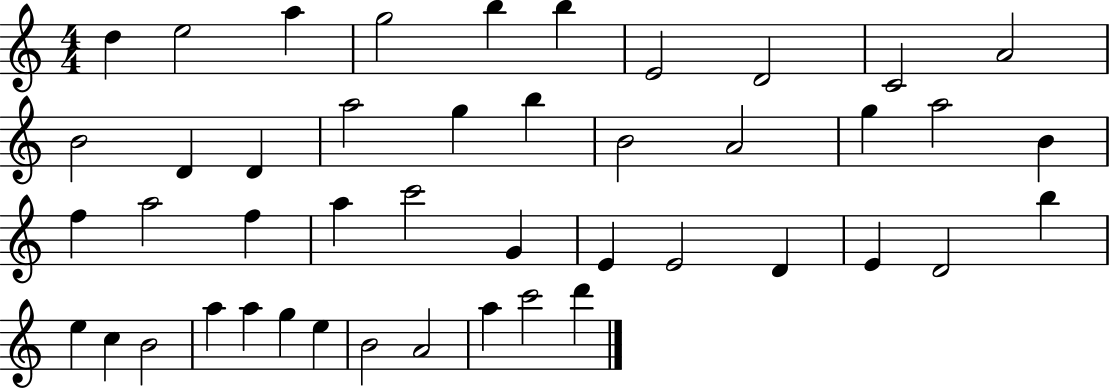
X:1
T:
M:4/4
L:1/8
K:C
d2 e4 a2 | g4 b2 b2 | E4 D4 | C4 A4 |
B4 D2 D2 | a4 g2 b2 | B4 A4 | g2 a4 B2 |
f2 a4 f2 | a2 c'4 G2 | E2 E4 D2 | E2 D4 b2 |
e2 c2 B4 | a2 a2 g2 e2 | B4 A4 | a2 c'4 d'2 |]